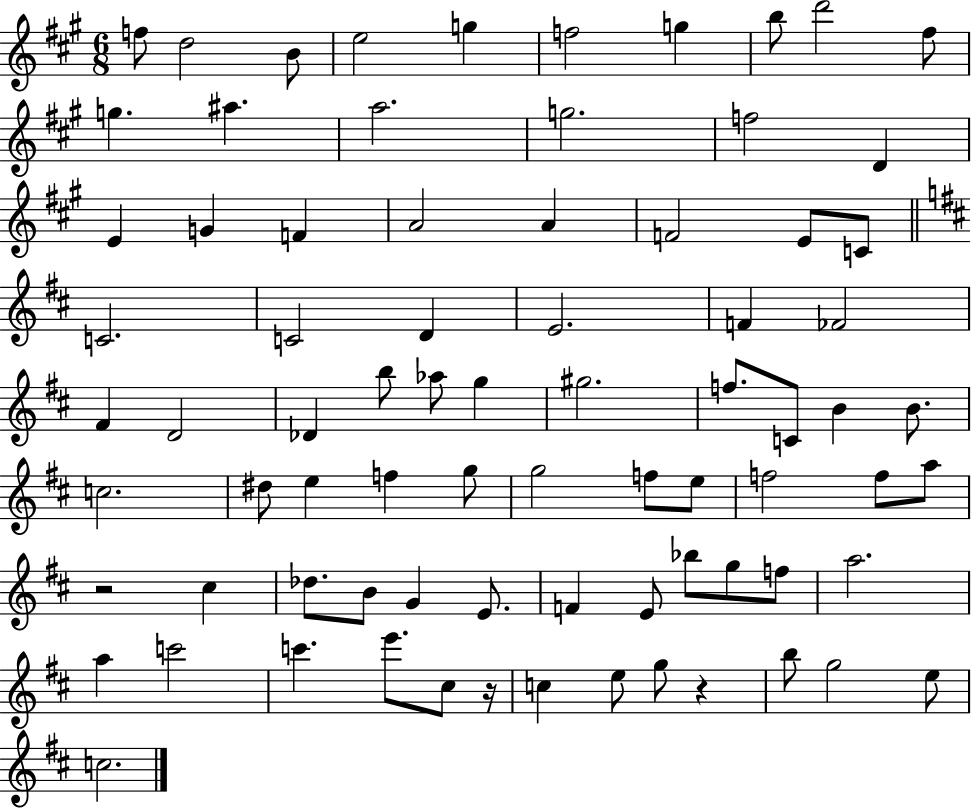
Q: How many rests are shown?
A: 3